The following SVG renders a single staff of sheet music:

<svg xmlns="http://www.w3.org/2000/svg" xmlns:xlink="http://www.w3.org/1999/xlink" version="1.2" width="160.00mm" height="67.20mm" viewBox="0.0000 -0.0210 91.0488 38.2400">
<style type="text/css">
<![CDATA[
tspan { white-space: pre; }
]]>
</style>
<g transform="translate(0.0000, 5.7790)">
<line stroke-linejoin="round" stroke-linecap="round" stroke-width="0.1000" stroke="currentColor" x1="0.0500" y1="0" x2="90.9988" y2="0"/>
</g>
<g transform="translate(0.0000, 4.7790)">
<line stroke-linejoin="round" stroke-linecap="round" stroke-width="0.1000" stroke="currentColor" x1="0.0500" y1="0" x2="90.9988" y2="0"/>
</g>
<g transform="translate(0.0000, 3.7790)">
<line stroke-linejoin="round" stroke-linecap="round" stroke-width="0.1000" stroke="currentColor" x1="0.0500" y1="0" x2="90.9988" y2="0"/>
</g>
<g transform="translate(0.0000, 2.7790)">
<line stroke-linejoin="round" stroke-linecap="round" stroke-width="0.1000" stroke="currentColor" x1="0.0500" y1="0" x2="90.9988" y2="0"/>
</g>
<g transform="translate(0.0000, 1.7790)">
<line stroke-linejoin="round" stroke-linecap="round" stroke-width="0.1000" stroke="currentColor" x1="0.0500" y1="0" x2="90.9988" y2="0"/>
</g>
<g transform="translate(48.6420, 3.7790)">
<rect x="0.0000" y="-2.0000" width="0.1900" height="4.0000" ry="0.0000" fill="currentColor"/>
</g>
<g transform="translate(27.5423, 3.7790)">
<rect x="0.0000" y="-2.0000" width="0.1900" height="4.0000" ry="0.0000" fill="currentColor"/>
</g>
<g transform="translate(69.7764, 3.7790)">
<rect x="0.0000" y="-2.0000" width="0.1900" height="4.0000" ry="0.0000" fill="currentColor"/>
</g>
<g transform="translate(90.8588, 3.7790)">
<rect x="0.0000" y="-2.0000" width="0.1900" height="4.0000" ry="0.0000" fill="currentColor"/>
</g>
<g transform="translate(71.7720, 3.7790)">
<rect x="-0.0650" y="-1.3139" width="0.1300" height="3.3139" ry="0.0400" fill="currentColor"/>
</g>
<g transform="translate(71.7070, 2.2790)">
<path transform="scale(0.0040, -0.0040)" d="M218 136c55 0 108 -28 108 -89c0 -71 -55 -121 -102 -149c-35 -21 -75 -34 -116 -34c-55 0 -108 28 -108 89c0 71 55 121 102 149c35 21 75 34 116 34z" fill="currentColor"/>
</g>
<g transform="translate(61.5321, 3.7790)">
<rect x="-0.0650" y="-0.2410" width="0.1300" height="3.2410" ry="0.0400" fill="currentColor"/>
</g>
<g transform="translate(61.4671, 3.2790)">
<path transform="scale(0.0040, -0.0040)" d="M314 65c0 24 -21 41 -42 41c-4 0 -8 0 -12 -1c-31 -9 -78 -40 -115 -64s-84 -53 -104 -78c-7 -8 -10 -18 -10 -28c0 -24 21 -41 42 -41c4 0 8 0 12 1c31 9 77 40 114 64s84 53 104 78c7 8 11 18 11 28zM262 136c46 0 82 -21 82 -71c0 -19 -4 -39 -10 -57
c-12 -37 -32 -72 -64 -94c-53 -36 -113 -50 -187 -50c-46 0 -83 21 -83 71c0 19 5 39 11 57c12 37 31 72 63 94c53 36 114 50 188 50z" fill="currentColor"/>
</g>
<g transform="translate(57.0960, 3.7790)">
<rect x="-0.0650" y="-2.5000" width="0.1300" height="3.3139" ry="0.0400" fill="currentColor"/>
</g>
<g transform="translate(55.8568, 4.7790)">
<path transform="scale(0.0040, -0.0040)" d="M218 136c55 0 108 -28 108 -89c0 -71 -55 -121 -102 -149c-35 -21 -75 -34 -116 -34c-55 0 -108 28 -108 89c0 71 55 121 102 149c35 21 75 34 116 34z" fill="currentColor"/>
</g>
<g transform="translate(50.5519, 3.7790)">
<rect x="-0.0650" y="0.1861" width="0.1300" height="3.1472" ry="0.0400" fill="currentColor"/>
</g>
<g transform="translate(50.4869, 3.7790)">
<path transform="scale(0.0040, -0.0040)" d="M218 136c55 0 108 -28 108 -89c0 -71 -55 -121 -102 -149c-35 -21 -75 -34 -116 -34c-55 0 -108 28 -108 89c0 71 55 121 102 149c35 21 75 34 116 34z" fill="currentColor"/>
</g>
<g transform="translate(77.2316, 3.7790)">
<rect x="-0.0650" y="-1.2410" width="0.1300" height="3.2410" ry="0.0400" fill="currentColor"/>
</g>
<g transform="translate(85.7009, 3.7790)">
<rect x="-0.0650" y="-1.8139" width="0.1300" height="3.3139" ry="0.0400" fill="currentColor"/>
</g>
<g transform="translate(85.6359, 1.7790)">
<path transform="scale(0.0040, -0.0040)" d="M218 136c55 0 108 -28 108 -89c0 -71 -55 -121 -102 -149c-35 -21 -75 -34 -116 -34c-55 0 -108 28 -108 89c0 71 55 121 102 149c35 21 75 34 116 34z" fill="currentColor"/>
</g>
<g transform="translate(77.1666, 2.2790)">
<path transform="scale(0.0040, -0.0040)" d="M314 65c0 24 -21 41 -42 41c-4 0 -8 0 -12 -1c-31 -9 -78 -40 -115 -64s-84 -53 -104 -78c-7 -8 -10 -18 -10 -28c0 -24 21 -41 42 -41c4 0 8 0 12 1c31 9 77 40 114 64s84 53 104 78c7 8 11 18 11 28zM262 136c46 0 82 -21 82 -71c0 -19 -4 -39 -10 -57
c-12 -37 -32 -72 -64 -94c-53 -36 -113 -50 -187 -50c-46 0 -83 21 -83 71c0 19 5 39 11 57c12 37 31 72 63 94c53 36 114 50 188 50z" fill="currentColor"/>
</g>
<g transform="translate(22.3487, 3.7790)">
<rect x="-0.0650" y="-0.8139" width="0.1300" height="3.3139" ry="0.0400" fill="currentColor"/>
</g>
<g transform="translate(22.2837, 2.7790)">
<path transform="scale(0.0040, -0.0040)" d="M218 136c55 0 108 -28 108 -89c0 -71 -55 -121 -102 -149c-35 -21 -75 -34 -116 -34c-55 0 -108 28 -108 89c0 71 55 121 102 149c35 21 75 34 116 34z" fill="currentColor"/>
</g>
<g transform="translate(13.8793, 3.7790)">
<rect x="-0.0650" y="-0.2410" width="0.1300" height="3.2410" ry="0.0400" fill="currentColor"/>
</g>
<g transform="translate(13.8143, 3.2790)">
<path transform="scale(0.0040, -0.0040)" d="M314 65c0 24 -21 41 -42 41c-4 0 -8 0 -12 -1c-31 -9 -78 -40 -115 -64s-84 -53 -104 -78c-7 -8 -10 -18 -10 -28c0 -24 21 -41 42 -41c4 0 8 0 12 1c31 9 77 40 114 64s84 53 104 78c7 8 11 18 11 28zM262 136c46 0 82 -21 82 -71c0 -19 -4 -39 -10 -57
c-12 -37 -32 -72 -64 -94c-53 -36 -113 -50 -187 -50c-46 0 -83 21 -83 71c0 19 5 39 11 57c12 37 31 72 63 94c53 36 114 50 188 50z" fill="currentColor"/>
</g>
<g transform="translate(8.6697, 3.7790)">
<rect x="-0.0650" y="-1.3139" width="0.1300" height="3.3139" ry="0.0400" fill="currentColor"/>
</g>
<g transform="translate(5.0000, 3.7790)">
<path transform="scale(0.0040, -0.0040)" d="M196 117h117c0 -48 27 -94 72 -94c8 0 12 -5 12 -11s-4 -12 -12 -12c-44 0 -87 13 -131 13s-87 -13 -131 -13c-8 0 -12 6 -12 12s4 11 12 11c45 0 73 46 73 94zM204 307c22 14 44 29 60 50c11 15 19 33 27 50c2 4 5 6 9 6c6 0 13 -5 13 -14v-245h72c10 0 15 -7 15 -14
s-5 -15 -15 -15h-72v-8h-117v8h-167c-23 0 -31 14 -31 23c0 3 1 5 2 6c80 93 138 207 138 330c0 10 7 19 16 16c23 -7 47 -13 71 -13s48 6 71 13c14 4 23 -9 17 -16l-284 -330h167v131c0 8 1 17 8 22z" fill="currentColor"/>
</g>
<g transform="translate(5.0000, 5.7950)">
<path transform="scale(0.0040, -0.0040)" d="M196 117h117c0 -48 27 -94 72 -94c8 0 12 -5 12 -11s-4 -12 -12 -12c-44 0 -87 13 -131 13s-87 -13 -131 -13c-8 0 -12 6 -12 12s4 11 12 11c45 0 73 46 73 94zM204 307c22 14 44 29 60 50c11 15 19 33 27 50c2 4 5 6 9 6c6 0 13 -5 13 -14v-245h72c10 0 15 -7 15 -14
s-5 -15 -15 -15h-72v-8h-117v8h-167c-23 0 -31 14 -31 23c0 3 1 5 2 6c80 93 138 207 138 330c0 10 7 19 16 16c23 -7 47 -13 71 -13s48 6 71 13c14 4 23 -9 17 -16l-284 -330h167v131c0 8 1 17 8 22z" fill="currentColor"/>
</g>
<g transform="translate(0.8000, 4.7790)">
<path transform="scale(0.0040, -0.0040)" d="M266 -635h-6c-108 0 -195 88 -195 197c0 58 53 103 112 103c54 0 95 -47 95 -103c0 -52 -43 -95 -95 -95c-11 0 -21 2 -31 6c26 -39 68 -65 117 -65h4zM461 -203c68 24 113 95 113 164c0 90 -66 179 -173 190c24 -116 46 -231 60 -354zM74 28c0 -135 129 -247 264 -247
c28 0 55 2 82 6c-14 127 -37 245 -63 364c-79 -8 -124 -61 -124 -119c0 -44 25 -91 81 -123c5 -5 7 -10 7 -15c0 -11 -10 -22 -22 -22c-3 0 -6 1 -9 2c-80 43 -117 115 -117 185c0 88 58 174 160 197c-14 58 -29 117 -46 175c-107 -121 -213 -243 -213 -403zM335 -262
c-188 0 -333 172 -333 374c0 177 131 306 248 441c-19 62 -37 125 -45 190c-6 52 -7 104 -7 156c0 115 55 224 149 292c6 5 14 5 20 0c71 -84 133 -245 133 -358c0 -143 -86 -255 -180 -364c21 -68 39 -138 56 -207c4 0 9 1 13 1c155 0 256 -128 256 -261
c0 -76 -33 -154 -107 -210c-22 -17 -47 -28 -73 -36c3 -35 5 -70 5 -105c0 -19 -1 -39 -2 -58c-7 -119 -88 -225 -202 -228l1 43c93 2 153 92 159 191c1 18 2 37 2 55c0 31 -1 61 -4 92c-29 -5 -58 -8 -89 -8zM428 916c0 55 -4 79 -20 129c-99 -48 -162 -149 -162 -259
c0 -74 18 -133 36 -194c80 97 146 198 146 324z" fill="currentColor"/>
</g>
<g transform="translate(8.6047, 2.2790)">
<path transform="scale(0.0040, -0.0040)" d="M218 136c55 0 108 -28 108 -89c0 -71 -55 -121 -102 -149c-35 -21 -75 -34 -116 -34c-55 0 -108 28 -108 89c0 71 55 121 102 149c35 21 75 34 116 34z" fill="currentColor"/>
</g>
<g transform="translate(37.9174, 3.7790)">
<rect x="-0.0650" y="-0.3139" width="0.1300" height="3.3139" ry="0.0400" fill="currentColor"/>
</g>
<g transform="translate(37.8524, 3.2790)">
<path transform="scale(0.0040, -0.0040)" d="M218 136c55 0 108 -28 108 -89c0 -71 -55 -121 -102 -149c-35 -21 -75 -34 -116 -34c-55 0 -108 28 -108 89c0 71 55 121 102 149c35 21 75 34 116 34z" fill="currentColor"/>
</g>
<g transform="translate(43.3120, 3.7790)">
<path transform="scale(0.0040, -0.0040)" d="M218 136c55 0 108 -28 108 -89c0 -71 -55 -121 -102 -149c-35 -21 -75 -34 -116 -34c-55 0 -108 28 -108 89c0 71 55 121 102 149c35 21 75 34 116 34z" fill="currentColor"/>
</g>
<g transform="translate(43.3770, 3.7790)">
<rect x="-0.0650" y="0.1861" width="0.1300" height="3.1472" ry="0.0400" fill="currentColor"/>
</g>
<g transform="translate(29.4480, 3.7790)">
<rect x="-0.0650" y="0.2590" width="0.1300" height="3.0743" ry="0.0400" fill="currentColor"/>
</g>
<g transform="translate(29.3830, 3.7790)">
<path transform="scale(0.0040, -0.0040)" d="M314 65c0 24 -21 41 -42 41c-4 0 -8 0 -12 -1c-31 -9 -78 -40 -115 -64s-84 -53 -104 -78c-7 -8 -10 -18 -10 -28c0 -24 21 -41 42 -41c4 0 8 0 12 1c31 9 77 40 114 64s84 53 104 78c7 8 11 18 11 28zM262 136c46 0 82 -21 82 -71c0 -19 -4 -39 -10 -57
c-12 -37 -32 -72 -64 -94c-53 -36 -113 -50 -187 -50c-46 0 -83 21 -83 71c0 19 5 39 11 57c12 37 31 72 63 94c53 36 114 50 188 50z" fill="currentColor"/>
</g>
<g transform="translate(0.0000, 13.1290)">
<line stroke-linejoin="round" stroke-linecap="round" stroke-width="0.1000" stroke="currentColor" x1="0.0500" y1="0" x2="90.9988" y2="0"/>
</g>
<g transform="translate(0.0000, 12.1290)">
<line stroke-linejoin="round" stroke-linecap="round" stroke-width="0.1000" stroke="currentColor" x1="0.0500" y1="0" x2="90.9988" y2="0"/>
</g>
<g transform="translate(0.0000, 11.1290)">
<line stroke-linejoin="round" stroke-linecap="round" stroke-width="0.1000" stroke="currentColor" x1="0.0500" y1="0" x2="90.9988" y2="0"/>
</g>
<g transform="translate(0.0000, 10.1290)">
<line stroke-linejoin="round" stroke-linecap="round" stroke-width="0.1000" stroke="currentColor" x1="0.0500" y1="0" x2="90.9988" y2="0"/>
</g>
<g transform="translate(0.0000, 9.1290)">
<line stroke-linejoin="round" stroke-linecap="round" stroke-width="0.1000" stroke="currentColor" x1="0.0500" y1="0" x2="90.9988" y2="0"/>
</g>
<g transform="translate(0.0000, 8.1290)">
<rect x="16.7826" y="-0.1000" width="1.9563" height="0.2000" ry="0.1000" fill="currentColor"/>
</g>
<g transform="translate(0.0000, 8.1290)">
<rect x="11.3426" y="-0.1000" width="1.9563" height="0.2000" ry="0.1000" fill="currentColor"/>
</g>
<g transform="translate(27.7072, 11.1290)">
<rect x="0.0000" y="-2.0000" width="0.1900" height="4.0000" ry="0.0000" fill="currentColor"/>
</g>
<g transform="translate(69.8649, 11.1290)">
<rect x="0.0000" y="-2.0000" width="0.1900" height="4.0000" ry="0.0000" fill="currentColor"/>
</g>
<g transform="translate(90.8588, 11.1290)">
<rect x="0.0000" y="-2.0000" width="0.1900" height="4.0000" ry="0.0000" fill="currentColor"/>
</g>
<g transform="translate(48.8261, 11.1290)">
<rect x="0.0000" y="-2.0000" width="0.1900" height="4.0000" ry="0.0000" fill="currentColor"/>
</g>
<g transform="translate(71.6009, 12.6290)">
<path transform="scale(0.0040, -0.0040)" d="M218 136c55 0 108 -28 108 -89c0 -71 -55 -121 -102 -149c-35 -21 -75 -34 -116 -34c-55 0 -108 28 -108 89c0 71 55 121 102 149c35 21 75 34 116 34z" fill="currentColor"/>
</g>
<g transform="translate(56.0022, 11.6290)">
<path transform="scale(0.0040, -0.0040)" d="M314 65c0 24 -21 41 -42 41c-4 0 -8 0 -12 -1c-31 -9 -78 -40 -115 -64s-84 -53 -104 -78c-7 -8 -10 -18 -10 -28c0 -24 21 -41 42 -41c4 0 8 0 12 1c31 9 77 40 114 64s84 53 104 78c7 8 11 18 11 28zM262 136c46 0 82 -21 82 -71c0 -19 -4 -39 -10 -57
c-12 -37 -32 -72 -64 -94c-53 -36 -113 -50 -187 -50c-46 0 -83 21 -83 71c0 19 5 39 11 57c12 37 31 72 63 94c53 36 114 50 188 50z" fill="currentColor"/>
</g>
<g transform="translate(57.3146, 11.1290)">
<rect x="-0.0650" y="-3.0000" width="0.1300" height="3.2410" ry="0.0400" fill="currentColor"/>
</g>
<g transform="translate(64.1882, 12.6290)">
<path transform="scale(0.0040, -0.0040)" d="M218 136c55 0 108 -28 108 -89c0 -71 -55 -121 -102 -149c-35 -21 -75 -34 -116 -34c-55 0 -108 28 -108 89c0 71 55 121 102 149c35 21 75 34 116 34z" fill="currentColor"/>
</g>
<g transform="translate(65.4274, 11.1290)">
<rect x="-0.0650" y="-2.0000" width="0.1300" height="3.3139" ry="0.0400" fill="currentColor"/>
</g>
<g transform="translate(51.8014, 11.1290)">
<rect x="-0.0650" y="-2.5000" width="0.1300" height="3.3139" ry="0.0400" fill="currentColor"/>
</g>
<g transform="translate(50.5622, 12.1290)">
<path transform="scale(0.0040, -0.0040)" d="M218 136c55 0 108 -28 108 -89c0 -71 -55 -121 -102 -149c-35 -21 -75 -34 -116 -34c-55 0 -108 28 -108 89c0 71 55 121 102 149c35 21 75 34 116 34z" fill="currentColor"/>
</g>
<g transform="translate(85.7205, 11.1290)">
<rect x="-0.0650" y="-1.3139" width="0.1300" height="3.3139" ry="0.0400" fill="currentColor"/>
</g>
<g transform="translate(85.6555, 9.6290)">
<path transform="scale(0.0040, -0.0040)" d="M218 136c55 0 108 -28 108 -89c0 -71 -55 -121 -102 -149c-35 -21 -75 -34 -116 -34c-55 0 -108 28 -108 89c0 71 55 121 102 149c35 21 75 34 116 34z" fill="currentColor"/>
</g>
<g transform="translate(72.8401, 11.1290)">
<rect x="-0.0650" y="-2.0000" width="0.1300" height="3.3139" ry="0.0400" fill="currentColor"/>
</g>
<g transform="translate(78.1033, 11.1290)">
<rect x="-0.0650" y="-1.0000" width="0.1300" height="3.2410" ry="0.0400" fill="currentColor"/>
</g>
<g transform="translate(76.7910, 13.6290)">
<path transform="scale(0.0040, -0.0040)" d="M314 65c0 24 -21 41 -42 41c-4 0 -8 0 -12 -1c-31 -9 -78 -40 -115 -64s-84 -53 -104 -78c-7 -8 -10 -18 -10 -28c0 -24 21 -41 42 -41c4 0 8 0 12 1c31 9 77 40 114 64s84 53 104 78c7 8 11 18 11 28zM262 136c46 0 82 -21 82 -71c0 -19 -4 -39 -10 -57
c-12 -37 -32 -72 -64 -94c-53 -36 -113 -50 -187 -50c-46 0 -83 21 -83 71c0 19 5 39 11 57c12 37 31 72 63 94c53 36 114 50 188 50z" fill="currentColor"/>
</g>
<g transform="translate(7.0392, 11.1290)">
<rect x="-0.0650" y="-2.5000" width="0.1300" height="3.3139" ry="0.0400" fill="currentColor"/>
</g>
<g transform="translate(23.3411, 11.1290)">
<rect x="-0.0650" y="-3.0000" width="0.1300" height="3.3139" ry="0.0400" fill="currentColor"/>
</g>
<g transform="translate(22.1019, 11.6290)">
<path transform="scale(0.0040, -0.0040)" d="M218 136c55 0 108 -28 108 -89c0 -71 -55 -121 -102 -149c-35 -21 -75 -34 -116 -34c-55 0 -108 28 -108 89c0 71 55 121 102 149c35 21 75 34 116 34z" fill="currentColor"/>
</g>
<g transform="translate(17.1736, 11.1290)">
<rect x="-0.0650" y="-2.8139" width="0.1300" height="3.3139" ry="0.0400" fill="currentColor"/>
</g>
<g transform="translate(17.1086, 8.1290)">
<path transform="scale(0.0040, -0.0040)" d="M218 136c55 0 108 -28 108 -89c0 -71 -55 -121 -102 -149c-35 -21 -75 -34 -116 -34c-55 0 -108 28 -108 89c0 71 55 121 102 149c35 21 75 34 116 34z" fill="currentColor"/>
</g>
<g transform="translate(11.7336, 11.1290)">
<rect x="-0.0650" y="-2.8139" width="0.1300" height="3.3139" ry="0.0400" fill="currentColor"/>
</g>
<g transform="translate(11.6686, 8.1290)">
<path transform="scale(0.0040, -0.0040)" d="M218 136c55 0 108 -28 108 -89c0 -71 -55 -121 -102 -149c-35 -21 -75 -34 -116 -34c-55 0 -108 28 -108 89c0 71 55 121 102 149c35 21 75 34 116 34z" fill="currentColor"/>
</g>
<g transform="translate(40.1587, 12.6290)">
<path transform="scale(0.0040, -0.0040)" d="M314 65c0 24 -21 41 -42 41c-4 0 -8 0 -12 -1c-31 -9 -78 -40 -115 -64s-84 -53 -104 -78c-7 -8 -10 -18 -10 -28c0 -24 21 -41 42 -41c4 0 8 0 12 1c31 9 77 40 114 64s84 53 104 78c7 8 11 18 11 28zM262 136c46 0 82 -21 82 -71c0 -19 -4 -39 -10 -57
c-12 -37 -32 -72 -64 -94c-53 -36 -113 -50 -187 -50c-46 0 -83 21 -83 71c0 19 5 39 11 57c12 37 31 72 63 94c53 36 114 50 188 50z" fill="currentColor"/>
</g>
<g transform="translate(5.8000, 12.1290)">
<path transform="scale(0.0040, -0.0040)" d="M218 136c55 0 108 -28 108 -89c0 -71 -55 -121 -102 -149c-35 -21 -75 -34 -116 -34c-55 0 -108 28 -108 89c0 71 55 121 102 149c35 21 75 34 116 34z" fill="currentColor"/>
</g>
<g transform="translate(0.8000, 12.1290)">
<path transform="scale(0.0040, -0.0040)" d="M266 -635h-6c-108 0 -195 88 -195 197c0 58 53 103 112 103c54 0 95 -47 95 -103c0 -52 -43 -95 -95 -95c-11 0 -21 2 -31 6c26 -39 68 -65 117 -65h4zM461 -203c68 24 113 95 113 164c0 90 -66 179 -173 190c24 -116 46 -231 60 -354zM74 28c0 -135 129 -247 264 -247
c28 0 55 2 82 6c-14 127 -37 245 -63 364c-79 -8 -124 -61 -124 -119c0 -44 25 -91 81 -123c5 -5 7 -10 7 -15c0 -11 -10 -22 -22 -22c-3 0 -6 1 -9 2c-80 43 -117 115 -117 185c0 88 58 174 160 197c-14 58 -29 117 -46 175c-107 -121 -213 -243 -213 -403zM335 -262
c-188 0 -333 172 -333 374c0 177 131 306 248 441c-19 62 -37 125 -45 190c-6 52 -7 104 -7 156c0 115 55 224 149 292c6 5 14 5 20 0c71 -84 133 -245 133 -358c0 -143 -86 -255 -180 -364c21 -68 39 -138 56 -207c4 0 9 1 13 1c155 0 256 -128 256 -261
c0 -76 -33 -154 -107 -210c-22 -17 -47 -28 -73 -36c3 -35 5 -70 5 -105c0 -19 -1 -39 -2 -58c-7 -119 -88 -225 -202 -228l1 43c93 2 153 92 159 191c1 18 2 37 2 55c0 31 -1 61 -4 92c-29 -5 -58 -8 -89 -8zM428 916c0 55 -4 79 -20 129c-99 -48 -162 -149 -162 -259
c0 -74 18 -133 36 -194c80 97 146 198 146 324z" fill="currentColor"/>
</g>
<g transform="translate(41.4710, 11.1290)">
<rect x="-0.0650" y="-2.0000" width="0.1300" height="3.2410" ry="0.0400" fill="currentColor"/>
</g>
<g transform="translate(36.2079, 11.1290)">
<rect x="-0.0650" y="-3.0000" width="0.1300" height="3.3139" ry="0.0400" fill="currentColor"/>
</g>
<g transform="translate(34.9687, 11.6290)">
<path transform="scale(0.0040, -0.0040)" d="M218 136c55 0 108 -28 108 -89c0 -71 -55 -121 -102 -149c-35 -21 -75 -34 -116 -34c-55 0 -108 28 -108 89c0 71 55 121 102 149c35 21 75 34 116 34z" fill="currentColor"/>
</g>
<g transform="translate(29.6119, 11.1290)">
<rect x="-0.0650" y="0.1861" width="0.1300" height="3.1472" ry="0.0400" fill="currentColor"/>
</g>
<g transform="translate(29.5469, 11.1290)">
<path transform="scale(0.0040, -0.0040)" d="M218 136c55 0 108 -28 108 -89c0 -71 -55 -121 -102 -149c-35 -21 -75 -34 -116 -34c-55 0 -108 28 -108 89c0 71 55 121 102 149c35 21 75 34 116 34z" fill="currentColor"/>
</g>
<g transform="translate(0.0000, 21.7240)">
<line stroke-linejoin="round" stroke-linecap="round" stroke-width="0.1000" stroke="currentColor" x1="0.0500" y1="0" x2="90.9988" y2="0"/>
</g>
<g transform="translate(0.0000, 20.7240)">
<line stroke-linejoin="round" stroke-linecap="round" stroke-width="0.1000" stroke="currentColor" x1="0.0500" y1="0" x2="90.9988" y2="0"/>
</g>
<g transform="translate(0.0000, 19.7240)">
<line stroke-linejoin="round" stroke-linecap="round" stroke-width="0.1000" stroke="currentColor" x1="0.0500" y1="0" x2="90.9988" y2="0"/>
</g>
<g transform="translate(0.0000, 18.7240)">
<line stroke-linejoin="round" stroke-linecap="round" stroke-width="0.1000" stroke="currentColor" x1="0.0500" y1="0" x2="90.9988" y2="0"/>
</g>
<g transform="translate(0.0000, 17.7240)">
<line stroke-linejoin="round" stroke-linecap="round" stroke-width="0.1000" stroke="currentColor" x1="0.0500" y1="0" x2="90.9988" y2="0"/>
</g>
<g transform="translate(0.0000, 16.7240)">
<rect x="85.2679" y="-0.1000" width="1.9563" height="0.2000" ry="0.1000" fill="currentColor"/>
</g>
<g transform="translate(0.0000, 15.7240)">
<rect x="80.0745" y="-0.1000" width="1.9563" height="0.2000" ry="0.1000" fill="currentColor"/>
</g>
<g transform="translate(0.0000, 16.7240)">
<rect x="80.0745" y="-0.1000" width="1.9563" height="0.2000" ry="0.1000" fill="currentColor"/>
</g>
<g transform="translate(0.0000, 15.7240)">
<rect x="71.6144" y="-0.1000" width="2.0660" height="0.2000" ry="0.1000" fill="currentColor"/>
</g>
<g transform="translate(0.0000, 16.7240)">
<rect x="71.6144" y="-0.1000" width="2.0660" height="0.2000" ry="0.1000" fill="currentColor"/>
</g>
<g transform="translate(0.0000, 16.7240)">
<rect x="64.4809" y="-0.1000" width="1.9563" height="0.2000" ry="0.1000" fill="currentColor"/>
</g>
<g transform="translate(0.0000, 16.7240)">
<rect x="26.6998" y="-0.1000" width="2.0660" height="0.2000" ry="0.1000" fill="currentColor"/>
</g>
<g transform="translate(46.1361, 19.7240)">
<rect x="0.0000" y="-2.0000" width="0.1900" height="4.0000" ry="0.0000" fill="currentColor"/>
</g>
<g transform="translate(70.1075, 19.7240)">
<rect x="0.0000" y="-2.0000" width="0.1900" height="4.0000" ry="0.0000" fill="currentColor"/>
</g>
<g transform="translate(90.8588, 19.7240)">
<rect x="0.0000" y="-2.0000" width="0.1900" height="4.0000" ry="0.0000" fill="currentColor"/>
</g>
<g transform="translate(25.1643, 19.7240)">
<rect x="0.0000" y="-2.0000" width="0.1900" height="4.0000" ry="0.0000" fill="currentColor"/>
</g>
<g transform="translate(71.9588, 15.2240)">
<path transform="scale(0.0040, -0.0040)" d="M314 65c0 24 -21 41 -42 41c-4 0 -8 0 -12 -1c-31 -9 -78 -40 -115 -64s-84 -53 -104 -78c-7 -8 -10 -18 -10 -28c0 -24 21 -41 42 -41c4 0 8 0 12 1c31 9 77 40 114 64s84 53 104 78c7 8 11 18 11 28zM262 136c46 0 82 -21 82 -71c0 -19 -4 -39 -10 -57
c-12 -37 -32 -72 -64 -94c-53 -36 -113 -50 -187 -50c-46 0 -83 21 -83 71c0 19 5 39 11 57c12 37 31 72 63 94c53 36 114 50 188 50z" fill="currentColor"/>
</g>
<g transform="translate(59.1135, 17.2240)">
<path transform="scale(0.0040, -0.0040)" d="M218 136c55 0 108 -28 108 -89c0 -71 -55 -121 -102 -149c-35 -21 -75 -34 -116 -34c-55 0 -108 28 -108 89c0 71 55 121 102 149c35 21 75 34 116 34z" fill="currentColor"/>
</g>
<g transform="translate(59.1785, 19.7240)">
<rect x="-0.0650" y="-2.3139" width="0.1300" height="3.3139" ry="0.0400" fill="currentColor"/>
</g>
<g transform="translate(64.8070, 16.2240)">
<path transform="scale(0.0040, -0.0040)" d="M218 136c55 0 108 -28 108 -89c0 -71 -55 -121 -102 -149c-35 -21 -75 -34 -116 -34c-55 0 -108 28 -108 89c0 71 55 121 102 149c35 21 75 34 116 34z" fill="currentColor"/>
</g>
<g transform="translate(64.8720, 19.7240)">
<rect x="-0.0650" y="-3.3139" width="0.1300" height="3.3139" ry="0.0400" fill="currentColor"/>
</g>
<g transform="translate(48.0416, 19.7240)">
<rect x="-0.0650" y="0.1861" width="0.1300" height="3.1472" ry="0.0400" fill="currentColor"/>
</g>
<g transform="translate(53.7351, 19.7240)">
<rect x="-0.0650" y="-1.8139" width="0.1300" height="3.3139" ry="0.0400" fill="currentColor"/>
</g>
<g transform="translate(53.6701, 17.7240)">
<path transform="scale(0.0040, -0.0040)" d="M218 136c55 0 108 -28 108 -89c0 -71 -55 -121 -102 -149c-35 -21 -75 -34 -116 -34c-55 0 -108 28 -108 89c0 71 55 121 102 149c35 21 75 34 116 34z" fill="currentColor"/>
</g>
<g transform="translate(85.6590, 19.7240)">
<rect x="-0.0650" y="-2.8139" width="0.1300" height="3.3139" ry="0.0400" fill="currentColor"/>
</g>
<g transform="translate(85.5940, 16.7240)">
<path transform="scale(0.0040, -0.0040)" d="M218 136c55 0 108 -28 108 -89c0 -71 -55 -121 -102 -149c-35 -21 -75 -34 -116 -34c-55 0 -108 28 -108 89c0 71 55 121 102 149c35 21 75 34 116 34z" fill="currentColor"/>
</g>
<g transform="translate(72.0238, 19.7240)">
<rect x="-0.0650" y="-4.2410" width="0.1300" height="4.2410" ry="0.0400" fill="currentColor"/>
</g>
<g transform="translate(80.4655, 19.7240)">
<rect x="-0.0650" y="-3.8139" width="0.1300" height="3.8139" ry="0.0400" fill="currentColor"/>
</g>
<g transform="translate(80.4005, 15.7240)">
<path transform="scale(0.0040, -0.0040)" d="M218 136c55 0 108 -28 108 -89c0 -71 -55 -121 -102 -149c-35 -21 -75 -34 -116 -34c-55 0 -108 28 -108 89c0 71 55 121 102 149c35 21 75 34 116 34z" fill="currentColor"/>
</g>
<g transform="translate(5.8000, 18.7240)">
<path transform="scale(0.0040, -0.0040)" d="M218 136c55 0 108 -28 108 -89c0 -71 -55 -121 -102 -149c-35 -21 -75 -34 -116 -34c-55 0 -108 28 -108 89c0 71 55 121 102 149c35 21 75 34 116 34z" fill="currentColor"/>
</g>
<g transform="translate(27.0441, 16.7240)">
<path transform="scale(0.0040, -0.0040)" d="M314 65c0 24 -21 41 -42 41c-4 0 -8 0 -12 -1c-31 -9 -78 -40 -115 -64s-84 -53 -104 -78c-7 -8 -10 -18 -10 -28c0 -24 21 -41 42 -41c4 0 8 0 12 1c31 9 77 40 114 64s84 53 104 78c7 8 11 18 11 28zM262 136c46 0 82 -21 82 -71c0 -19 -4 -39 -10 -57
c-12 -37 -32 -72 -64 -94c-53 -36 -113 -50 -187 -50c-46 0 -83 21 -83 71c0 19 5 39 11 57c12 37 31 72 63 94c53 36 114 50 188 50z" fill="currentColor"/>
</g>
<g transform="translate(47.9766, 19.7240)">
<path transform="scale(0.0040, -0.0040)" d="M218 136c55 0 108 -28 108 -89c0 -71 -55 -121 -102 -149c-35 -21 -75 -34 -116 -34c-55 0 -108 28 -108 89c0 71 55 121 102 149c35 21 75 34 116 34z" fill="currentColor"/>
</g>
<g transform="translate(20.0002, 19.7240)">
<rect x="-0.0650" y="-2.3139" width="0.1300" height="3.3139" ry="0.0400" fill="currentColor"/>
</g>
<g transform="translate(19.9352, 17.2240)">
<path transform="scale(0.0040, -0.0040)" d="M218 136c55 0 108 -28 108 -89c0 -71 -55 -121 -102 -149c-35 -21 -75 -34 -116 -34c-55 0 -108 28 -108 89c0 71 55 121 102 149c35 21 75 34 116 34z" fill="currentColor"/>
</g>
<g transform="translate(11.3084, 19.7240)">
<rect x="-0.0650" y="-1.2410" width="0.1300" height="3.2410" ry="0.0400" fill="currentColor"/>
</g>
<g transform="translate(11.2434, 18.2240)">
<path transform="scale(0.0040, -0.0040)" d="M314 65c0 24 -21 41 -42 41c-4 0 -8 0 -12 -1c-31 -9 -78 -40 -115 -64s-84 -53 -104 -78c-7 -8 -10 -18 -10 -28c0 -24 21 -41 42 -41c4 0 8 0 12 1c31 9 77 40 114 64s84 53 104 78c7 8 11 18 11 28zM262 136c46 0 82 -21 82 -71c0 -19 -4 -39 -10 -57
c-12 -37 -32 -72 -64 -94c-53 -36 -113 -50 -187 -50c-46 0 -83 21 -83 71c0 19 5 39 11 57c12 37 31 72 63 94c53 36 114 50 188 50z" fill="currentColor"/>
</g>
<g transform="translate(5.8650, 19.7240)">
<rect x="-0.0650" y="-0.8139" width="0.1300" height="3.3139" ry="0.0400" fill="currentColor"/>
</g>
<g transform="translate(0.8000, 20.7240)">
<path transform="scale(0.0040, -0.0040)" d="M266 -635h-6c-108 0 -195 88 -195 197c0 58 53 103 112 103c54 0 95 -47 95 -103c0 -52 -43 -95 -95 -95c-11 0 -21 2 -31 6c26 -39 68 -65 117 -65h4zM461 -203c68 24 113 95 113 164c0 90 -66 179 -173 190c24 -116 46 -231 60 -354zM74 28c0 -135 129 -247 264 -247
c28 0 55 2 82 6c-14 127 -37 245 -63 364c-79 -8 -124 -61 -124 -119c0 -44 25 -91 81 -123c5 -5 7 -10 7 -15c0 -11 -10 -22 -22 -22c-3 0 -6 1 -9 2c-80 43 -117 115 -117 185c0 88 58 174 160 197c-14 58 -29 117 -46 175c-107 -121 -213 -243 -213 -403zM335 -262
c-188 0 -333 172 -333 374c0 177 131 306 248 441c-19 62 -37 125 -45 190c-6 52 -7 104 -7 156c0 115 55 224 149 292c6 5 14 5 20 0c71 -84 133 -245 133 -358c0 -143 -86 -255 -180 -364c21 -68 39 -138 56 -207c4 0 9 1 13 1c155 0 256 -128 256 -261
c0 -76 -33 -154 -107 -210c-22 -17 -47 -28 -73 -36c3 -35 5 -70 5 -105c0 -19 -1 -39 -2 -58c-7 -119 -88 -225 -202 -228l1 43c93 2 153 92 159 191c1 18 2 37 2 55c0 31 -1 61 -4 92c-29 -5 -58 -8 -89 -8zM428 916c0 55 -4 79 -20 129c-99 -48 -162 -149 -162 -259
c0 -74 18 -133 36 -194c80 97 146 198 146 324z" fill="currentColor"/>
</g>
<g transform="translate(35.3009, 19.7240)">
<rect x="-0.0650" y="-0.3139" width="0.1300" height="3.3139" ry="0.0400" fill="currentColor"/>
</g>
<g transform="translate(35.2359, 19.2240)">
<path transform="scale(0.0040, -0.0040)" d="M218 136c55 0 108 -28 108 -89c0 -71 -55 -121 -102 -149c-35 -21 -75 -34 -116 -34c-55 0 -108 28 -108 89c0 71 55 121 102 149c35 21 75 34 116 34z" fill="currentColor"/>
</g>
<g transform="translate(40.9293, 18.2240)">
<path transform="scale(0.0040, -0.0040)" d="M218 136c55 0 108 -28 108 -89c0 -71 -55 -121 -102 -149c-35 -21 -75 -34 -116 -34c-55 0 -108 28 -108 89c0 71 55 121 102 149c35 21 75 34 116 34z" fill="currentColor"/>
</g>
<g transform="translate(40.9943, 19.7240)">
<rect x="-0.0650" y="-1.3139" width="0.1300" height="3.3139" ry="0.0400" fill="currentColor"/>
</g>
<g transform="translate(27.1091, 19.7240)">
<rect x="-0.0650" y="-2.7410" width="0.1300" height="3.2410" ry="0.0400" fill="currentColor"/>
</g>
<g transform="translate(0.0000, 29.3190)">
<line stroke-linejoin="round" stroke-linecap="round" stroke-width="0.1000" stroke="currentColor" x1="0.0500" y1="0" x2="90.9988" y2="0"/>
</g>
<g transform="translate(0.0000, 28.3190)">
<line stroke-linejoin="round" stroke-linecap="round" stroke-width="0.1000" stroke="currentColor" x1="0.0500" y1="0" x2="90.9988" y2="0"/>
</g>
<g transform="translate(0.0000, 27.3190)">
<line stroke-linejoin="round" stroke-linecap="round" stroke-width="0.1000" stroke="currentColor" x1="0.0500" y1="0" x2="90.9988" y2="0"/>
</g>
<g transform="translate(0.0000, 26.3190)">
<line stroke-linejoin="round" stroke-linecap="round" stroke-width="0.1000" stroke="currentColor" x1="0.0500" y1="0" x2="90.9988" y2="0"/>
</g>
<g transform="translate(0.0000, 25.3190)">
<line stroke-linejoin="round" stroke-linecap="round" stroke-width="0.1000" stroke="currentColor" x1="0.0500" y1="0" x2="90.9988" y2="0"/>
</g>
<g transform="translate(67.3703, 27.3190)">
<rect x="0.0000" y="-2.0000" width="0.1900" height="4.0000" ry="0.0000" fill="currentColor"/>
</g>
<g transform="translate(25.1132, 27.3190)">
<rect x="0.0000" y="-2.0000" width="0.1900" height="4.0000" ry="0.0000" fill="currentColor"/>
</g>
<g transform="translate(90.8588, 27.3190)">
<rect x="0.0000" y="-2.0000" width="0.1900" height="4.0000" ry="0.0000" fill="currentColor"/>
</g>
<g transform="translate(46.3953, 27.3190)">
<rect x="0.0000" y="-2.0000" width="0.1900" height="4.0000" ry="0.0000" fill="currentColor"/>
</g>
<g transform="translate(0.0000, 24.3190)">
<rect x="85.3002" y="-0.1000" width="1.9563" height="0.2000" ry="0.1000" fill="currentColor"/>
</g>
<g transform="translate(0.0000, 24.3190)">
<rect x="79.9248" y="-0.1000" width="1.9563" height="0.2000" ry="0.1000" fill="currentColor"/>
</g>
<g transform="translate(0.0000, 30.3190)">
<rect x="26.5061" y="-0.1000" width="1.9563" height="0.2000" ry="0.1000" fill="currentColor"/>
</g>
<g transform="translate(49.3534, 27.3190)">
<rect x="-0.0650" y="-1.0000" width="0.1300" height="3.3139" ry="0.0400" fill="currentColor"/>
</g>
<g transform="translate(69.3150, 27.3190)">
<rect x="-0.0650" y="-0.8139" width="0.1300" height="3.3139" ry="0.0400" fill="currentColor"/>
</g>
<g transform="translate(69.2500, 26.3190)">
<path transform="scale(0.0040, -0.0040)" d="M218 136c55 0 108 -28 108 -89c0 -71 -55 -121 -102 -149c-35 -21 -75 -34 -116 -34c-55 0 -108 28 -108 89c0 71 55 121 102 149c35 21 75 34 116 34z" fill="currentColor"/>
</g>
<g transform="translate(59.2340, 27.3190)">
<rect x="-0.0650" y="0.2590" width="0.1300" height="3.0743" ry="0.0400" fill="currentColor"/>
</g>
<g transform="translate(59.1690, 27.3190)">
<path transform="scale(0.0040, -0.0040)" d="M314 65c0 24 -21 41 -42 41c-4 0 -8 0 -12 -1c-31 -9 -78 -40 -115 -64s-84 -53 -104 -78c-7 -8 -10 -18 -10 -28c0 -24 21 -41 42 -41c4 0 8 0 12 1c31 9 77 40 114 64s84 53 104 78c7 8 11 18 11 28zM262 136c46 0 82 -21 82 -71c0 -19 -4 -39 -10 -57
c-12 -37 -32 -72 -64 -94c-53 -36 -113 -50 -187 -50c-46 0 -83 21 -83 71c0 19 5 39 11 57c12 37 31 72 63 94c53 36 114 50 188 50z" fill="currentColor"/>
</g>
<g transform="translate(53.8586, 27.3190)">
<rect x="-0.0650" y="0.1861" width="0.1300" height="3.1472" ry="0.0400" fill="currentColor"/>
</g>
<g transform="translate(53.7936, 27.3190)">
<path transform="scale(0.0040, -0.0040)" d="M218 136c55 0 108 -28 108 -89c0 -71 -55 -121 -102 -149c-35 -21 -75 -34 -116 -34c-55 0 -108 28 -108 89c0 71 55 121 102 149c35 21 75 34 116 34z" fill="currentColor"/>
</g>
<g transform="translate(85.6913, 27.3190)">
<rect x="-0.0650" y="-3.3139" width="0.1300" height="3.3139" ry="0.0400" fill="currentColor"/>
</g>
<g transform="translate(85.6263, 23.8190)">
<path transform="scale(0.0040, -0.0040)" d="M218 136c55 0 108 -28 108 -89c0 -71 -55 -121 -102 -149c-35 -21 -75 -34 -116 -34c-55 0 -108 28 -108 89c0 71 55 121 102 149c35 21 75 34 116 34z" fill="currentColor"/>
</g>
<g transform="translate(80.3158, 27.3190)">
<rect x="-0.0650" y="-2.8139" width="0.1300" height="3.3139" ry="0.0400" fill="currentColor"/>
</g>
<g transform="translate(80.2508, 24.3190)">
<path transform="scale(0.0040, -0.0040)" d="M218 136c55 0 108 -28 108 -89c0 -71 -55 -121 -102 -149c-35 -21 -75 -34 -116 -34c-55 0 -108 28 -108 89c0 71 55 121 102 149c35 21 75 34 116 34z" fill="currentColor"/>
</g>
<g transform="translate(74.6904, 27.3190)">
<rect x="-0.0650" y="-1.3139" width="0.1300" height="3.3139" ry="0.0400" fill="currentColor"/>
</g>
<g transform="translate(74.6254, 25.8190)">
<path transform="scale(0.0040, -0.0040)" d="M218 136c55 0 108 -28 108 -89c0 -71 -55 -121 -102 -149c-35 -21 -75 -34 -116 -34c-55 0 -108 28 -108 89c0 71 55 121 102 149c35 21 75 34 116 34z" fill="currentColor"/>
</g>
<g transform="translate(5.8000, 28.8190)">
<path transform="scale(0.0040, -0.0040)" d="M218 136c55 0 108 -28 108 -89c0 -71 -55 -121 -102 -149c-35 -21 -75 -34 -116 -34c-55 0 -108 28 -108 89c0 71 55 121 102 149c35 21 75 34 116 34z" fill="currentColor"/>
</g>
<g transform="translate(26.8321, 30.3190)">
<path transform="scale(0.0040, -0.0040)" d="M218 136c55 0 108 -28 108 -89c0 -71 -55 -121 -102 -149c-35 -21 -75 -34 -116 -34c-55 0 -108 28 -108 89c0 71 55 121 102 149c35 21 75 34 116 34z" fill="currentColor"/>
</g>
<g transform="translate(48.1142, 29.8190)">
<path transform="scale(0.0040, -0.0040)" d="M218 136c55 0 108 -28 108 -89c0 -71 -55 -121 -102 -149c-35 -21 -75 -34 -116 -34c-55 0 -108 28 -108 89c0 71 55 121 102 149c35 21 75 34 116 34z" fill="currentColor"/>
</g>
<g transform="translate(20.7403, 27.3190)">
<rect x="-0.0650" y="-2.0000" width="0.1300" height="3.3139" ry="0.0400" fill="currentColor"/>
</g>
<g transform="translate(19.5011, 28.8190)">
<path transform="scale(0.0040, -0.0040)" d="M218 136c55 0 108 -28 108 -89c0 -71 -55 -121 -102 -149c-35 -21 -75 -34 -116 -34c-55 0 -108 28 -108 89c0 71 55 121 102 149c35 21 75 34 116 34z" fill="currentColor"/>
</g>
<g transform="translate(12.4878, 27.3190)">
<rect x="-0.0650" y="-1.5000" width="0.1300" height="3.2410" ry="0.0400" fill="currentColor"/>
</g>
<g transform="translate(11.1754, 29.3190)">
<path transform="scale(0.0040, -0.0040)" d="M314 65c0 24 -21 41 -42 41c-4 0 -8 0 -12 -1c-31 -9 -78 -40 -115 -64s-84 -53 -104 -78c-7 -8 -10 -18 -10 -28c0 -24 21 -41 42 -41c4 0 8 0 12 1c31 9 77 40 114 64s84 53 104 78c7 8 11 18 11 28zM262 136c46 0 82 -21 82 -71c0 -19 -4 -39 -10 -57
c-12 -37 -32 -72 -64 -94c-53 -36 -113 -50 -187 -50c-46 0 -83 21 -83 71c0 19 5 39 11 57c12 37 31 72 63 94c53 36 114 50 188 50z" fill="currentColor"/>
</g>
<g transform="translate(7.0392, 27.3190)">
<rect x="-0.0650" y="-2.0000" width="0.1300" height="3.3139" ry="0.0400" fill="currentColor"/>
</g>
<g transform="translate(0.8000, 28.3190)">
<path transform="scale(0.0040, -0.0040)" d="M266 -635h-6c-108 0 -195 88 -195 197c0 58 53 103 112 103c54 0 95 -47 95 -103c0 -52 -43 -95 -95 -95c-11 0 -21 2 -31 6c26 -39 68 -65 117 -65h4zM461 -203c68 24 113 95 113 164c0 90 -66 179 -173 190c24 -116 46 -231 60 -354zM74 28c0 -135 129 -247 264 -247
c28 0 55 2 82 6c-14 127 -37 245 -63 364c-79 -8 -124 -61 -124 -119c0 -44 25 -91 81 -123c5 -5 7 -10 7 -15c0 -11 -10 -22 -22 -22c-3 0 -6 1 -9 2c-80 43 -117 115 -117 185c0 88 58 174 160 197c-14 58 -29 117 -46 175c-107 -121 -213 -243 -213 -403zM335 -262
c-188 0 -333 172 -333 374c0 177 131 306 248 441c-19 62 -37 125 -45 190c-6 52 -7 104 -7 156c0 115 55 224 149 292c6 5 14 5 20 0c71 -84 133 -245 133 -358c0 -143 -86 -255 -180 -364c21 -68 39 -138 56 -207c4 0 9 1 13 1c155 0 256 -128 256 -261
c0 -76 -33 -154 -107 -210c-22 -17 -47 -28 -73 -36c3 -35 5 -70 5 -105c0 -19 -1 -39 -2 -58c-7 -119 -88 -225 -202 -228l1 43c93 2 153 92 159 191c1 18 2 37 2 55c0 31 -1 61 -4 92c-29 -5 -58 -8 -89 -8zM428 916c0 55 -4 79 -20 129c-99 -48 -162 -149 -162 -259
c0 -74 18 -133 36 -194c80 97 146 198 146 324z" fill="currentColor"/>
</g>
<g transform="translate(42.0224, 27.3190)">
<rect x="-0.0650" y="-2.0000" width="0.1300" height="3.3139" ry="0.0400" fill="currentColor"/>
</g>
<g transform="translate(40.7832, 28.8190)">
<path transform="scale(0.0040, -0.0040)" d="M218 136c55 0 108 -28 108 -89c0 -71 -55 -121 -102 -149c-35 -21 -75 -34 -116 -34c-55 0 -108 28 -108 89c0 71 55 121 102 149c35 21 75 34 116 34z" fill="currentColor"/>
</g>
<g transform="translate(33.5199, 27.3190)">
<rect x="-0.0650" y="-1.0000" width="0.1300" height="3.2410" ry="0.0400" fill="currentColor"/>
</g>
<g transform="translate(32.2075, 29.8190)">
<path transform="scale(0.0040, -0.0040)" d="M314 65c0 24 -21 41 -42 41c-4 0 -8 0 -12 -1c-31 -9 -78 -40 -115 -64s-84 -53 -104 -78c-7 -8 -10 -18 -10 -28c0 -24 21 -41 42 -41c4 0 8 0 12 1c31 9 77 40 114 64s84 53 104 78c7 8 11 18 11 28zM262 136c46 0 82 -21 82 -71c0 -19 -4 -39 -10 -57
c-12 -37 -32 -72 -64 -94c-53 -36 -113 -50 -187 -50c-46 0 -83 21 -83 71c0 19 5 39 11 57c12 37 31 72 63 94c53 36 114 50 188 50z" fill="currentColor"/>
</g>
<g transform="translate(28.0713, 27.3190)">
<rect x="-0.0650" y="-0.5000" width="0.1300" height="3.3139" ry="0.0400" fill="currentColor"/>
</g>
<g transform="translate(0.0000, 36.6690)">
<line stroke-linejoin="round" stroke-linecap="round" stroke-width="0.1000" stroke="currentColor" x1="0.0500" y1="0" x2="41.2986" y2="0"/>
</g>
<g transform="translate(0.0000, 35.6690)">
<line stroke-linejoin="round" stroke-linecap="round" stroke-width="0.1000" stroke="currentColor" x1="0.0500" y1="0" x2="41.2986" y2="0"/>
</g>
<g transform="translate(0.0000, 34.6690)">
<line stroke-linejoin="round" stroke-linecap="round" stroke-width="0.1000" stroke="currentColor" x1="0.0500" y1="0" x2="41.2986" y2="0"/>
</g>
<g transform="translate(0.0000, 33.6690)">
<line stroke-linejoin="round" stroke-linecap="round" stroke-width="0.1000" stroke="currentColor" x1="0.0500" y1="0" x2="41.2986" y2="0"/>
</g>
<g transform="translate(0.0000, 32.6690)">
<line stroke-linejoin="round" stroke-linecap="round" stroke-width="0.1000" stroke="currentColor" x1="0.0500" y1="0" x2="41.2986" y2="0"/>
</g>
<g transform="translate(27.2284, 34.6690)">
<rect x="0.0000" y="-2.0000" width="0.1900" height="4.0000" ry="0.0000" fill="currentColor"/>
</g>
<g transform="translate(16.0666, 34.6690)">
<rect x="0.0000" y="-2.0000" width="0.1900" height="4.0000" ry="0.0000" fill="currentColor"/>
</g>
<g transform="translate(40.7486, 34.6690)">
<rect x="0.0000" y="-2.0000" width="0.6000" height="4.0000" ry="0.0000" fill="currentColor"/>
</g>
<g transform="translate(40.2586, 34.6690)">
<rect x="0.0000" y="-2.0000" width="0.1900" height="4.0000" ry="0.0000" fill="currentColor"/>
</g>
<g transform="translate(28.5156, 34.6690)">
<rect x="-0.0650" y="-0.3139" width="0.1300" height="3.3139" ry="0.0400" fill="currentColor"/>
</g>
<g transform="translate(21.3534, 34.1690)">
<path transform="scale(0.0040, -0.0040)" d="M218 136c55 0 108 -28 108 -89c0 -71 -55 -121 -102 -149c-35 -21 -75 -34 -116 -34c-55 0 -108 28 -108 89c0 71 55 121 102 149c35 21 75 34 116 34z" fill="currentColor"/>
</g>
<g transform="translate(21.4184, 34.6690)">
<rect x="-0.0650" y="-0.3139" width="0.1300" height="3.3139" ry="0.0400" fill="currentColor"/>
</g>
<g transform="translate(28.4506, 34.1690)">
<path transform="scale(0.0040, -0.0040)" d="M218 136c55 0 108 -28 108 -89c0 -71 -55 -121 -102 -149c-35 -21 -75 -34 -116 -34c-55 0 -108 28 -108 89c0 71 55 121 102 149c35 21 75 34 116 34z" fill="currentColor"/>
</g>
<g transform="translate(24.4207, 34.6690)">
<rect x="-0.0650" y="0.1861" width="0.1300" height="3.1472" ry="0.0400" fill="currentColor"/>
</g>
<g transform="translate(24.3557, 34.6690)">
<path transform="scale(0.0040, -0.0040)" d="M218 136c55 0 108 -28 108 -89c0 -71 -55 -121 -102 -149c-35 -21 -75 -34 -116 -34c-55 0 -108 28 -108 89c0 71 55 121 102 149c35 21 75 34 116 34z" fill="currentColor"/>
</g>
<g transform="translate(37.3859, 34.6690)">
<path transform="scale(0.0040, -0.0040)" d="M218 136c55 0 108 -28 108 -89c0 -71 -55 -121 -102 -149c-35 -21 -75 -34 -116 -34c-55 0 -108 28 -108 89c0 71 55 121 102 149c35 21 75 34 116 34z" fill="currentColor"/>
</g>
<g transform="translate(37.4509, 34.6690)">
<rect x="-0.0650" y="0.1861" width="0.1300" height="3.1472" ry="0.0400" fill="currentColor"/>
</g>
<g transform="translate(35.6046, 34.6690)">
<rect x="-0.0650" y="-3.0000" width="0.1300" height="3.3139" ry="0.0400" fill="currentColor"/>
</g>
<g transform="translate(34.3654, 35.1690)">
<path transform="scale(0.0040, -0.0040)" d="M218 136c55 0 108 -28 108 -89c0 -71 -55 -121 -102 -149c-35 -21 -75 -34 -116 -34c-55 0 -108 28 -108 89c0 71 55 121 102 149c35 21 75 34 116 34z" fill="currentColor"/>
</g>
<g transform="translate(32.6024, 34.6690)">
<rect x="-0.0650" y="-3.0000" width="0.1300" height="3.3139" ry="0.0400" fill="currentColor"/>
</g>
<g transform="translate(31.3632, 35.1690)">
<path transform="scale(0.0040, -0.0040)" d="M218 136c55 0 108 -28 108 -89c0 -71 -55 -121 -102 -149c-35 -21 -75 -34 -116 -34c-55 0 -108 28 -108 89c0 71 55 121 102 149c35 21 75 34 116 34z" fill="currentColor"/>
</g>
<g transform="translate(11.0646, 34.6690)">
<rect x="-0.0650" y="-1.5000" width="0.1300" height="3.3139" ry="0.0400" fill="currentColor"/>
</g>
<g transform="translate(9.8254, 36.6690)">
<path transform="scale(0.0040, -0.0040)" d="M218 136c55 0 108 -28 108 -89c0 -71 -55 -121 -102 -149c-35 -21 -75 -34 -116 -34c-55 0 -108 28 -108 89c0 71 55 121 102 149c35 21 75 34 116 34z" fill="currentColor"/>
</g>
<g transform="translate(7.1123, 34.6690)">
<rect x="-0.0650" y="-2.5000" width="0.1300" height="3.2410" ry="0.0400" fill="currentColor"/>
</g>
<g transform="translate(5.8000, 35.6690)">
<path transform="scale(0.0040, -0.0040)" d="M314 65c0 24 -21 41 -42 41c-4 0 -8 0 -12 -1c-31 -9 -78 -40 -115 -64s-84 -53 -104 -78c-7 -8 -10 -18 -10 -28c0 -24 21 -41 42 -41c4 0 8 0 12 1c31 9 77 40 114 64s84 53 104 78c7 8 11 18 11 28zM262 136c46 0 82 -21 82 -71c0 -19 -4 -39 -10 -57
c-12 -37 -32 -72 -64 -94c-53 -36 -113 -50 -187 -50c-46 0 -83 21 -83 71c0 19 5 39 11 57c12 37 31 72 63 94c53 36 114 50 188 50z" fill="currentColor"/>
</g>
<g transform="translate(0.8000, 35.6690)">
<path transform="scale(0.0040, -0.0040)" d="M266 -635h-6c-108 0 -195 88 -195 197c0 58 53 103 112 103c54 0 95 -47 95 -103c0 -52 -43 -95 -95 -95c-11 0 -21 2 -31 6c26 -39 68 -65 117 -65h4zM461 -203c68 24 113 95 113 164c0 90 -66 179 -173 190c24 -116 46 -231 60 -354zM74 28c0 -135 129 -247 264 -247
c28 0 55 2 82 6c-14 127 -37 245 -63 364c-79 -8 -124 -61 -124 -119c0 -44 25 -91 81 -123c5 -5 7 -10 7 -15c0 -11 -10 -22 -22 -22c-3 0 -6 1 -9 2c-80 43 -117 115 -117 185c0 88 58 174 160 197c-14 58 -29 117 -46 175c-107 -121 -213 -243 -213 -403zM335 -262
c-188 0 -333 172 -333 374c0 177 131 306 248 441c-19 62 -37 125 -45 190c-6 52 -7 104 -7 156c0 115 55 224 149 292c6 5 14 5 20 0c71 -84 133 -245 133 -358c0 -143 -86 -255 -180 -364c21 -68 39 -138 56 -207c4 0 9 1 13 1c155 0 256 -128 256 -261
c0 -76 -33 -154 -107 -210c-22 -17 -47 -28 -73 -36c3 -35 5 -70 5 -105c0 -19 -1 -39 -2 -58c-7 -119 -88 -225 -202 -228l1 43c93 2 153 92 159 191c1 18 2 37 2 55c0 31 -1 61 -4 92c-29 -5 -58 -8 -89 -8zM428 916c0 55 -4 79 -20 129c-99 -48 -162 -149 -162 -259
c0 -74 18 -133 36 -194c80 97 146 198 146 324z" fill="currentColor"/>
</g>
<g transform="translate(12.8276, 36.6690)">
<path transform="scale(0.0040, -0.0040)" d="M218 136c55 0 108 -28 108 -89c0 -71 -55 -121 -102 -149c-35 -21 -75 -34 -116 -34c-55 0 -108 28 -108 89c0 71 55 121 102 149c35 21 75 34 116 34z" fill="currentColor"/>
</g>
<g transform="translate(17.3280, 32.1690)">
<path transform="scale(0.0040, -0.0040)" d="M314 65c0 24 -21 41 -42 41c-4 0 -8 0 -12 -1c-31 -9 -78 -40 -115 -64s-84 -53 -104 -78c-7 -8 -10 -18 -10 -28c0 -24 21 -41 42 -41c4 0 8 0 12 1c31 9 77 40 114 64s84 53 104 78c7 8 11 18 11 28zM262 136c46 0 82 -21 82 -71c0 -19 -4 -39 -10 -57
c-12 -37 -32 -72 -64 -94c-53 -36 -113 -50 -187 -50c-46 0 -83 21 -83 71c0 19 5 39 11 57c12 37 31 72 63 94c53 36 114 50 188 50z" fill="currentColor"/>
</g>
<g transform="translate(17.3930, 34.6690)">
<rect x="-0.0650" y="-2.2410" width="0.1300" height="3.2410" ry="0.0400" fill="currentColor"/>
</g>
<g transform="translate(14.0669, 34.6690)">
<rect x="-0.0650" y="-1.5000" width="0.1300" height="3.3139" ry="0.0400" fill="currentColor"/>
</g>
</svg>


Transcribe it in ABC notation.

X:1
T:
M:4/4
L:1/8
K:C
e2 c4 d2 | B4 c2 B2 | B2 G2 c4 | e2 e4 f2 |
G2 a2 a2 A2 | B2 A2 F4 | G2 A4 F2 | F2 D4 e2 |
d2 e4 g2 | a4 c2 e2 | B2 f2 g2 b2 | d'4 c'2 a2 |
F2 E4 F2 | C2 D4 F2 | D2 B2 B4 | d2 e2 a2 b2 |
G4 E2 E2 | g4 c2 B2 | c2 A2 A2 B2 |]